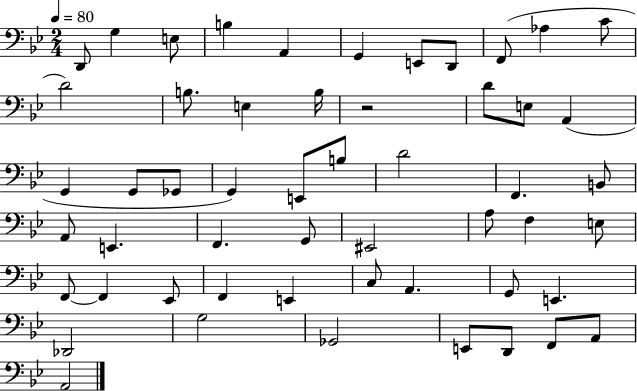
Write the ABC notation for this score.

X:1
T:
M:2/4
L:1/8
Q:1/4=80
K:Bb clef=bass
D,, G,2 =E, | =B,2 A,,2 | G,,2 =E,, D,, | (F,, _A,2 C |
D4) | =B,3/2 =E,2 =B,/2 | z4 | D =E, (A,,2 |
G,,2 G,, _G,, | G,,2) =E,, =B, | D4 | F,,3 =B,, |
A,, =E,,3 | F,,3 G,, | ^E,,4 | A, F,2 =E, |
F,,- F,,2 E,, | F,,2 =E,,2 | C, A,,3 | G,, =E,,3 |
_D,,4 | G,4 | _G,,4 | =E,, D,, F,, A,, |
A,,4 |]